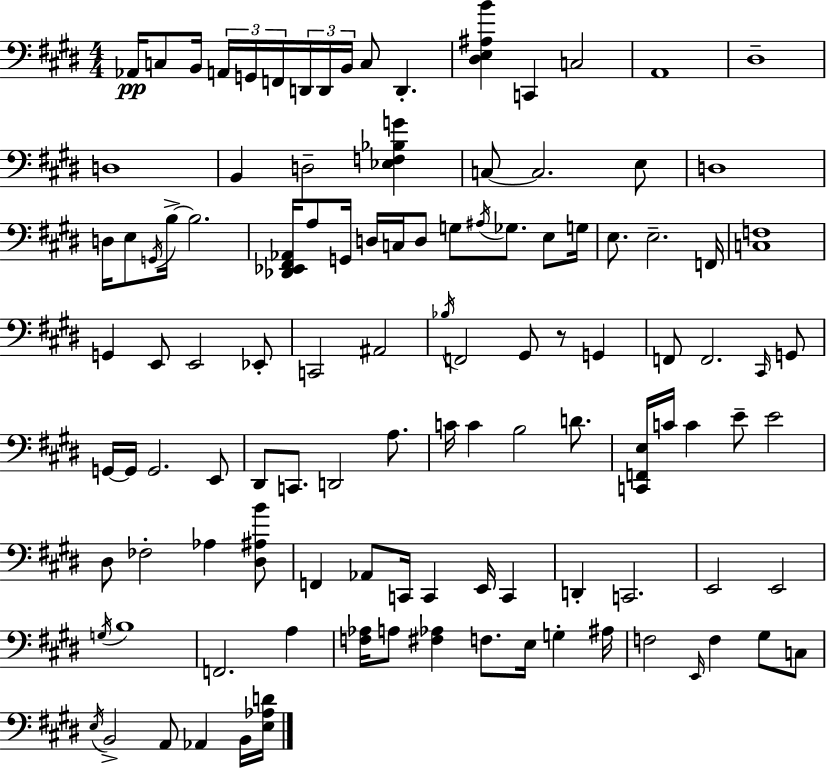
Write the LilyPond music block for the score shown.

{
  \clef bass
  \numericTimeSignature
  \time 4/4
  \key e \major
  aes,16\pp c8 b,16 \tuplet 3/2 { a,16 g,16 f,16 } \tuplet 3/2 { d,16 d,16 b,16 } c8 d,4.-. | <dis e ais b'>4 c,4 c2 | a,1 | dis1-- | \break d1 | b,4 d2-- <ees f bes g'>4 | c8~ c2. e8 | d1 | \break d16 e8 \acciaccatura { g,16 } b16->~ b2. | <des, ees, fis, aes,>16 a8 g,16 d16 c16 d8 g8 \acciaccatura { ais16 } ges8. e8 g16 | e8. e2.-- f,16 | <c f>1 | \break g,4 e,8 e,2 ees,8-. | c,2 ais,2 | \acciaccatura { bes16 } f,2 gis,8 r8 g,4 | f,8 f,2. \grace { cis,16 } g,8 | \break g,16~ g,16 g,2. e,8 | dis,8 c,8. d,2 a8. | c'16 c'4 b2 d'8. | <c, f, e>16 c'16 c'4 e'8-- e'2 | \break dis8 fes2-. aes4 <dis ais b'>8 | f,4 aes,8 c,16 c,4 e,16 c,4 | d,4-. c,2. | e,2 e,2 | \break \acciaccatura { g16 } b1 | f,2. a4 | <f aes>16 a8 <fis aes>4 f8. e16 g4-. ais16 | f2 \grace { e,16 } f4 gis8 c8 | \break \acciaccatura { e16 } b,2-> a,8 aes,4 b,16 <e aes d'>16 | \bar "|."
}